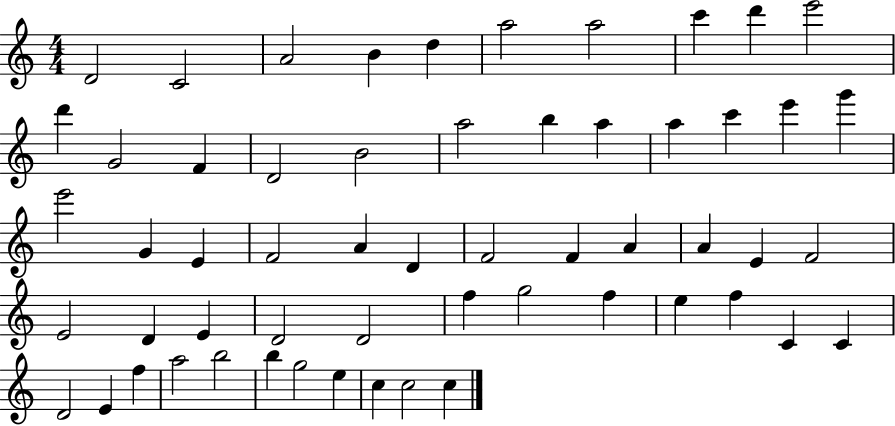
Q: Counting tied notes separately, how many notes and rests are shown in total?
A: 57